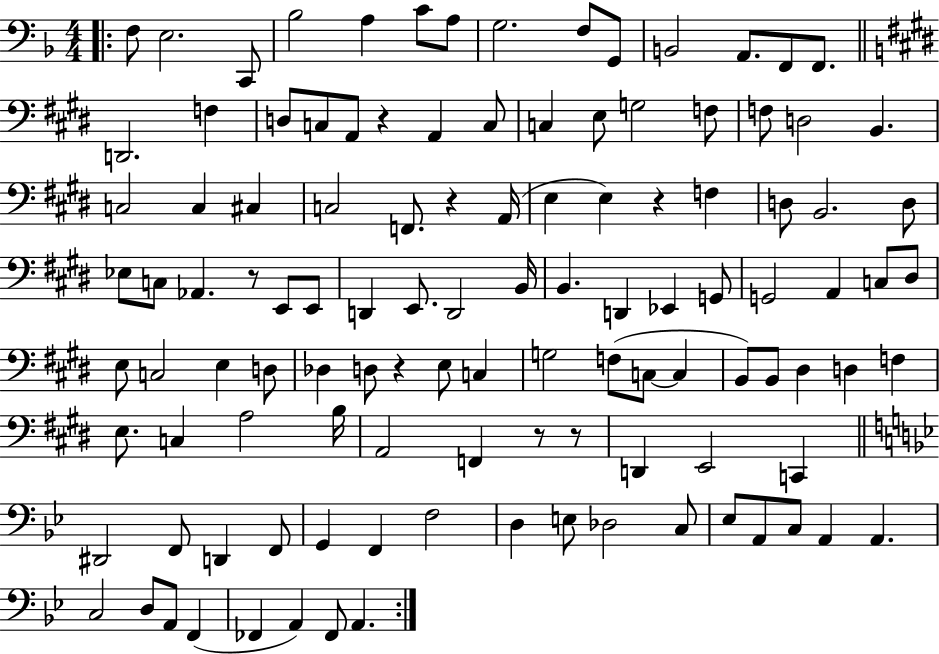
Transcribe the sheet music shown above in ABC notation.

X:1
T:
M:4/4
L:1/8
K:F clef=bass
|: F, E,6 C,, | B,4 A,2 C A, | G,6 F, G,, | =B,,4 A,,3/2 F,, F,,3/2 ||
K:E clef=bass
=D,,6 =F,2 | =D, =C, A,, z2 A,,2 =C, | =C,2 E, =G,4 =F, | =F, =D,4 B,,3 |
=C,4 =C,2 ^C,2 | =C,4 =F,,3/2 z2 (A,,/2 | E,2 E,2) z2 =F,2 | =D, B,,6 =D, |
_E, =C, _A,,3 z =E,, =E,, | =D,,2 E,,3/2 =D,,4 B,,/2 | B,,3 =D,,2 _E,,2 =G,, | =G,,4 A,,2 =C, D, |
E, =C,4 E,2 =D, | _D,2 =D, z2 E, =C,2 | =G,4 (=F, =C,- =C,2 | B,,) B,, D,2 =D,2 =F,2 |
E,3/2 =C,2 A,4 B,/2 | A,,4 =F,,2 z z | =D,,2 E,,4 =C,,2 ||
K:Bb clef=bass
^D,,4 F,, =D,,2 F,, | G,,2 F,,2 F,4 | D,2 =E, _D,4 C, | E, A,, C, A,,2 A,,3 |
C,4 D, A,, (F,,2 | _F,,2 A,,2) _F,, A,,3 :|